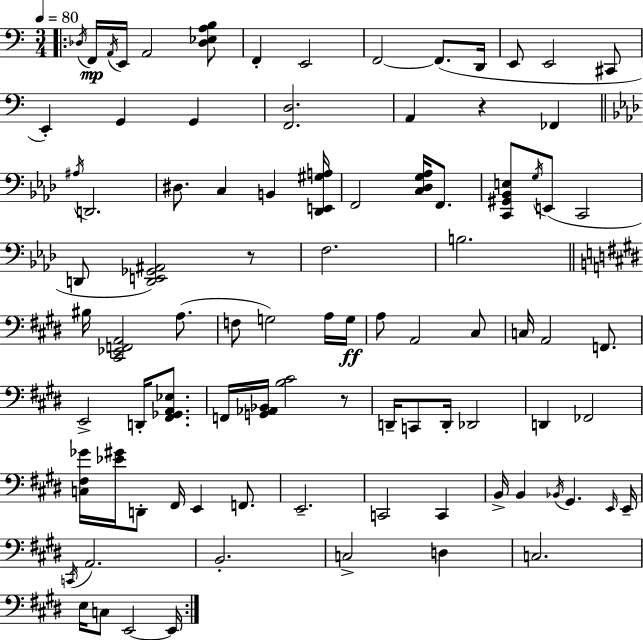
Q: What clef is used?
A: bass